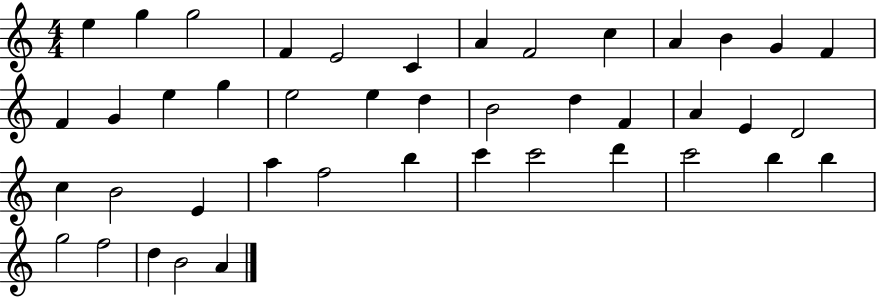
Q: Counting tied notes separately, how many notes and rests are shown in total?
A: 43